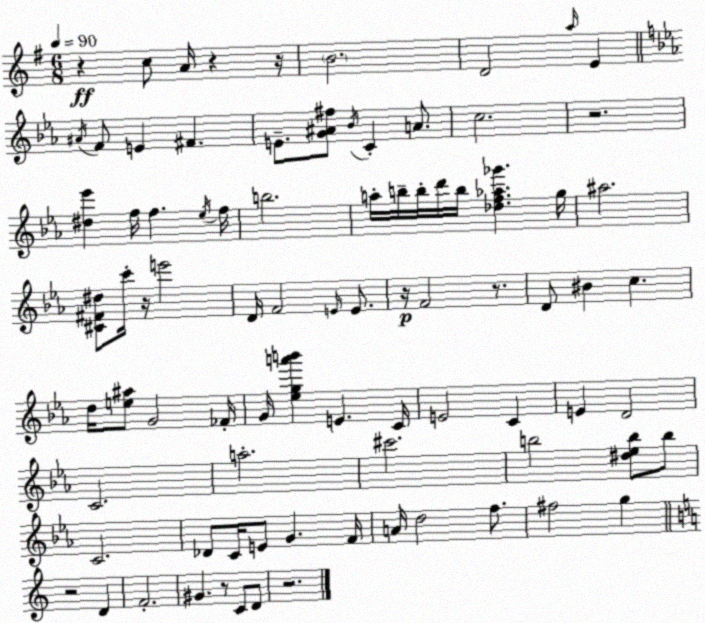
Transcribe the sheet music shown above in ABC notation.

X:1
T:
M:6/8
L:1/8
Q:1/4=90
K:G
!ff!z2 c A/2 z2 z/2 | B6 | D4 {a/2} E2 ||
K:Eb
{/^A/2} F =E2 ^F3 | !tenuto!=E3/2 [G^A^f] {/B/2} .C2 =A3/2 | c6 | z6 |
[^de']2 f/2 f3 {/e/2} f/2 | =b6 | .=a/2 !tenuto!=b/2 .=b/2 d'/2 =b/2 [_df_a_g']3 =g/2 | ^a6 |
[^C^F^d] .=c'/2 z/2 =e'4 | D/2 F4 {=E/2} =E3/2 | !p!z/2 F4 z3/2 | D ^B2 c3 |
d/2 [=e^a] G4 ._F/2 | G/2 [eg=a'=b']2 =E3 C/2 | =E4 C2 | =E2 D4 |
C6 | .=a6 | ^c'6 | =b4 [^de=b] =b |
C6 | _D C/2 =E G3 F/2 | =A/2 d4 f3/2 | ^f4 g2 ||
K:C
z4 D2 | .F6 | ^G3 z C D | z6 |]